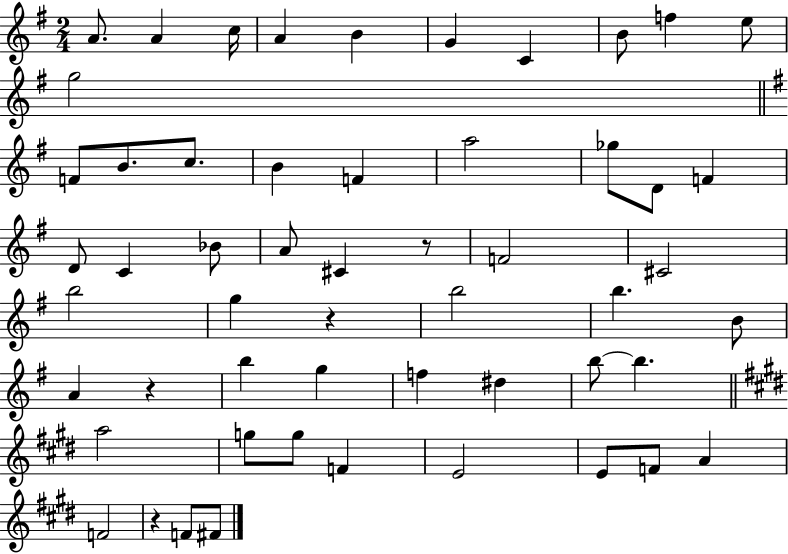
{
  \clef treble
  \numericTimeSignature
  \time 2/4
  \key g \major
  a'8. a'4 c''16 | a'4 b'4 | g'4 c'4 | b'8 f''4 e''8 | \break g''2 | \bar "||" \break \key e \minor f'8 b'8. c''8. | b'4 f'4 | a''2 | ges''8 d'8 f'4 | \break d'8 c'4 bes'8 | a'8 cis'4 r8 | f'2 | cis'2 | \break b''2 | g''4 r4 | b''2 | b''4. b'8 | \break a'4 r4 | b''4 g''4 | f''4 dis''4 | b''8~ b''4. | \break \bar "||" \break \key e \major a''2 | g''8 g''8 f'4 | e'2 | e'8 f'8 a'4 | \break f'2 | r4 f'8 fis'8 | \bar "|."
}